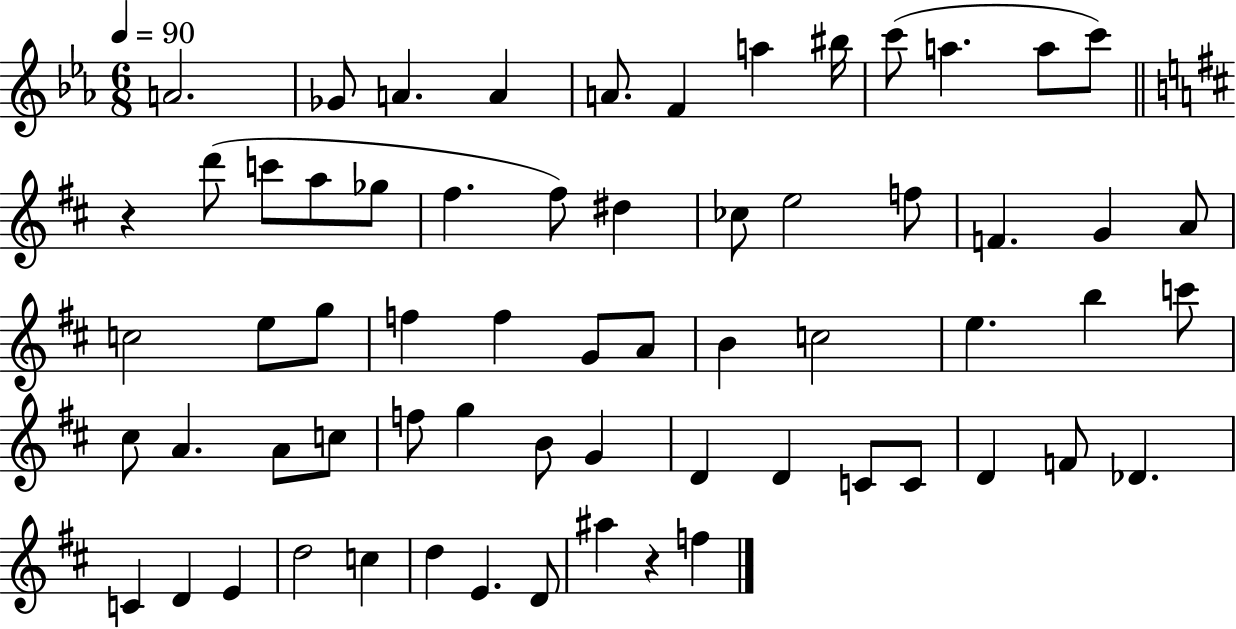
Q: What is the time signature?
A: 6/8